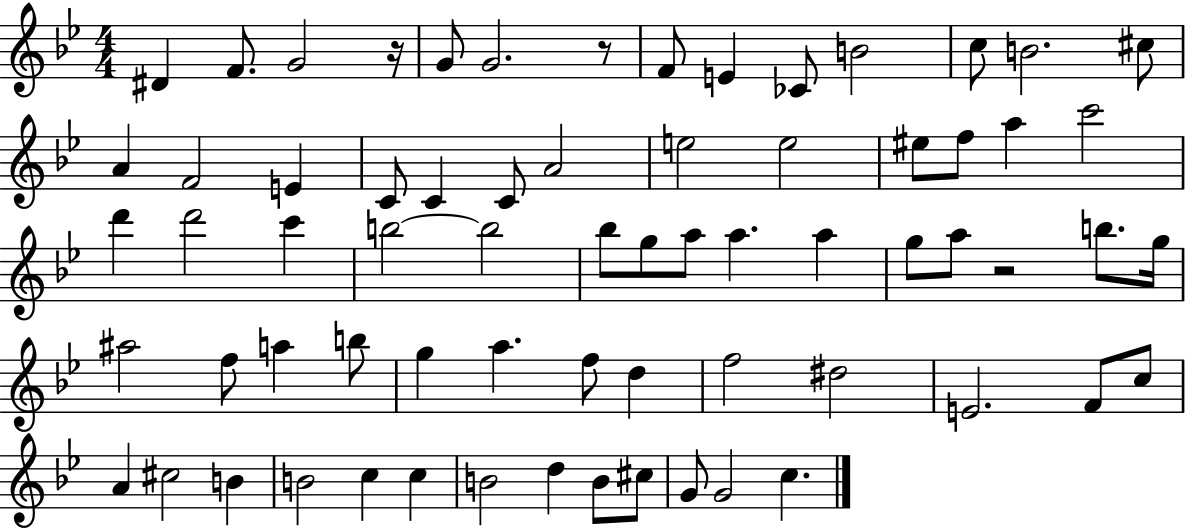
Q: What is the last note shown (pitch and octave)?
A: C5